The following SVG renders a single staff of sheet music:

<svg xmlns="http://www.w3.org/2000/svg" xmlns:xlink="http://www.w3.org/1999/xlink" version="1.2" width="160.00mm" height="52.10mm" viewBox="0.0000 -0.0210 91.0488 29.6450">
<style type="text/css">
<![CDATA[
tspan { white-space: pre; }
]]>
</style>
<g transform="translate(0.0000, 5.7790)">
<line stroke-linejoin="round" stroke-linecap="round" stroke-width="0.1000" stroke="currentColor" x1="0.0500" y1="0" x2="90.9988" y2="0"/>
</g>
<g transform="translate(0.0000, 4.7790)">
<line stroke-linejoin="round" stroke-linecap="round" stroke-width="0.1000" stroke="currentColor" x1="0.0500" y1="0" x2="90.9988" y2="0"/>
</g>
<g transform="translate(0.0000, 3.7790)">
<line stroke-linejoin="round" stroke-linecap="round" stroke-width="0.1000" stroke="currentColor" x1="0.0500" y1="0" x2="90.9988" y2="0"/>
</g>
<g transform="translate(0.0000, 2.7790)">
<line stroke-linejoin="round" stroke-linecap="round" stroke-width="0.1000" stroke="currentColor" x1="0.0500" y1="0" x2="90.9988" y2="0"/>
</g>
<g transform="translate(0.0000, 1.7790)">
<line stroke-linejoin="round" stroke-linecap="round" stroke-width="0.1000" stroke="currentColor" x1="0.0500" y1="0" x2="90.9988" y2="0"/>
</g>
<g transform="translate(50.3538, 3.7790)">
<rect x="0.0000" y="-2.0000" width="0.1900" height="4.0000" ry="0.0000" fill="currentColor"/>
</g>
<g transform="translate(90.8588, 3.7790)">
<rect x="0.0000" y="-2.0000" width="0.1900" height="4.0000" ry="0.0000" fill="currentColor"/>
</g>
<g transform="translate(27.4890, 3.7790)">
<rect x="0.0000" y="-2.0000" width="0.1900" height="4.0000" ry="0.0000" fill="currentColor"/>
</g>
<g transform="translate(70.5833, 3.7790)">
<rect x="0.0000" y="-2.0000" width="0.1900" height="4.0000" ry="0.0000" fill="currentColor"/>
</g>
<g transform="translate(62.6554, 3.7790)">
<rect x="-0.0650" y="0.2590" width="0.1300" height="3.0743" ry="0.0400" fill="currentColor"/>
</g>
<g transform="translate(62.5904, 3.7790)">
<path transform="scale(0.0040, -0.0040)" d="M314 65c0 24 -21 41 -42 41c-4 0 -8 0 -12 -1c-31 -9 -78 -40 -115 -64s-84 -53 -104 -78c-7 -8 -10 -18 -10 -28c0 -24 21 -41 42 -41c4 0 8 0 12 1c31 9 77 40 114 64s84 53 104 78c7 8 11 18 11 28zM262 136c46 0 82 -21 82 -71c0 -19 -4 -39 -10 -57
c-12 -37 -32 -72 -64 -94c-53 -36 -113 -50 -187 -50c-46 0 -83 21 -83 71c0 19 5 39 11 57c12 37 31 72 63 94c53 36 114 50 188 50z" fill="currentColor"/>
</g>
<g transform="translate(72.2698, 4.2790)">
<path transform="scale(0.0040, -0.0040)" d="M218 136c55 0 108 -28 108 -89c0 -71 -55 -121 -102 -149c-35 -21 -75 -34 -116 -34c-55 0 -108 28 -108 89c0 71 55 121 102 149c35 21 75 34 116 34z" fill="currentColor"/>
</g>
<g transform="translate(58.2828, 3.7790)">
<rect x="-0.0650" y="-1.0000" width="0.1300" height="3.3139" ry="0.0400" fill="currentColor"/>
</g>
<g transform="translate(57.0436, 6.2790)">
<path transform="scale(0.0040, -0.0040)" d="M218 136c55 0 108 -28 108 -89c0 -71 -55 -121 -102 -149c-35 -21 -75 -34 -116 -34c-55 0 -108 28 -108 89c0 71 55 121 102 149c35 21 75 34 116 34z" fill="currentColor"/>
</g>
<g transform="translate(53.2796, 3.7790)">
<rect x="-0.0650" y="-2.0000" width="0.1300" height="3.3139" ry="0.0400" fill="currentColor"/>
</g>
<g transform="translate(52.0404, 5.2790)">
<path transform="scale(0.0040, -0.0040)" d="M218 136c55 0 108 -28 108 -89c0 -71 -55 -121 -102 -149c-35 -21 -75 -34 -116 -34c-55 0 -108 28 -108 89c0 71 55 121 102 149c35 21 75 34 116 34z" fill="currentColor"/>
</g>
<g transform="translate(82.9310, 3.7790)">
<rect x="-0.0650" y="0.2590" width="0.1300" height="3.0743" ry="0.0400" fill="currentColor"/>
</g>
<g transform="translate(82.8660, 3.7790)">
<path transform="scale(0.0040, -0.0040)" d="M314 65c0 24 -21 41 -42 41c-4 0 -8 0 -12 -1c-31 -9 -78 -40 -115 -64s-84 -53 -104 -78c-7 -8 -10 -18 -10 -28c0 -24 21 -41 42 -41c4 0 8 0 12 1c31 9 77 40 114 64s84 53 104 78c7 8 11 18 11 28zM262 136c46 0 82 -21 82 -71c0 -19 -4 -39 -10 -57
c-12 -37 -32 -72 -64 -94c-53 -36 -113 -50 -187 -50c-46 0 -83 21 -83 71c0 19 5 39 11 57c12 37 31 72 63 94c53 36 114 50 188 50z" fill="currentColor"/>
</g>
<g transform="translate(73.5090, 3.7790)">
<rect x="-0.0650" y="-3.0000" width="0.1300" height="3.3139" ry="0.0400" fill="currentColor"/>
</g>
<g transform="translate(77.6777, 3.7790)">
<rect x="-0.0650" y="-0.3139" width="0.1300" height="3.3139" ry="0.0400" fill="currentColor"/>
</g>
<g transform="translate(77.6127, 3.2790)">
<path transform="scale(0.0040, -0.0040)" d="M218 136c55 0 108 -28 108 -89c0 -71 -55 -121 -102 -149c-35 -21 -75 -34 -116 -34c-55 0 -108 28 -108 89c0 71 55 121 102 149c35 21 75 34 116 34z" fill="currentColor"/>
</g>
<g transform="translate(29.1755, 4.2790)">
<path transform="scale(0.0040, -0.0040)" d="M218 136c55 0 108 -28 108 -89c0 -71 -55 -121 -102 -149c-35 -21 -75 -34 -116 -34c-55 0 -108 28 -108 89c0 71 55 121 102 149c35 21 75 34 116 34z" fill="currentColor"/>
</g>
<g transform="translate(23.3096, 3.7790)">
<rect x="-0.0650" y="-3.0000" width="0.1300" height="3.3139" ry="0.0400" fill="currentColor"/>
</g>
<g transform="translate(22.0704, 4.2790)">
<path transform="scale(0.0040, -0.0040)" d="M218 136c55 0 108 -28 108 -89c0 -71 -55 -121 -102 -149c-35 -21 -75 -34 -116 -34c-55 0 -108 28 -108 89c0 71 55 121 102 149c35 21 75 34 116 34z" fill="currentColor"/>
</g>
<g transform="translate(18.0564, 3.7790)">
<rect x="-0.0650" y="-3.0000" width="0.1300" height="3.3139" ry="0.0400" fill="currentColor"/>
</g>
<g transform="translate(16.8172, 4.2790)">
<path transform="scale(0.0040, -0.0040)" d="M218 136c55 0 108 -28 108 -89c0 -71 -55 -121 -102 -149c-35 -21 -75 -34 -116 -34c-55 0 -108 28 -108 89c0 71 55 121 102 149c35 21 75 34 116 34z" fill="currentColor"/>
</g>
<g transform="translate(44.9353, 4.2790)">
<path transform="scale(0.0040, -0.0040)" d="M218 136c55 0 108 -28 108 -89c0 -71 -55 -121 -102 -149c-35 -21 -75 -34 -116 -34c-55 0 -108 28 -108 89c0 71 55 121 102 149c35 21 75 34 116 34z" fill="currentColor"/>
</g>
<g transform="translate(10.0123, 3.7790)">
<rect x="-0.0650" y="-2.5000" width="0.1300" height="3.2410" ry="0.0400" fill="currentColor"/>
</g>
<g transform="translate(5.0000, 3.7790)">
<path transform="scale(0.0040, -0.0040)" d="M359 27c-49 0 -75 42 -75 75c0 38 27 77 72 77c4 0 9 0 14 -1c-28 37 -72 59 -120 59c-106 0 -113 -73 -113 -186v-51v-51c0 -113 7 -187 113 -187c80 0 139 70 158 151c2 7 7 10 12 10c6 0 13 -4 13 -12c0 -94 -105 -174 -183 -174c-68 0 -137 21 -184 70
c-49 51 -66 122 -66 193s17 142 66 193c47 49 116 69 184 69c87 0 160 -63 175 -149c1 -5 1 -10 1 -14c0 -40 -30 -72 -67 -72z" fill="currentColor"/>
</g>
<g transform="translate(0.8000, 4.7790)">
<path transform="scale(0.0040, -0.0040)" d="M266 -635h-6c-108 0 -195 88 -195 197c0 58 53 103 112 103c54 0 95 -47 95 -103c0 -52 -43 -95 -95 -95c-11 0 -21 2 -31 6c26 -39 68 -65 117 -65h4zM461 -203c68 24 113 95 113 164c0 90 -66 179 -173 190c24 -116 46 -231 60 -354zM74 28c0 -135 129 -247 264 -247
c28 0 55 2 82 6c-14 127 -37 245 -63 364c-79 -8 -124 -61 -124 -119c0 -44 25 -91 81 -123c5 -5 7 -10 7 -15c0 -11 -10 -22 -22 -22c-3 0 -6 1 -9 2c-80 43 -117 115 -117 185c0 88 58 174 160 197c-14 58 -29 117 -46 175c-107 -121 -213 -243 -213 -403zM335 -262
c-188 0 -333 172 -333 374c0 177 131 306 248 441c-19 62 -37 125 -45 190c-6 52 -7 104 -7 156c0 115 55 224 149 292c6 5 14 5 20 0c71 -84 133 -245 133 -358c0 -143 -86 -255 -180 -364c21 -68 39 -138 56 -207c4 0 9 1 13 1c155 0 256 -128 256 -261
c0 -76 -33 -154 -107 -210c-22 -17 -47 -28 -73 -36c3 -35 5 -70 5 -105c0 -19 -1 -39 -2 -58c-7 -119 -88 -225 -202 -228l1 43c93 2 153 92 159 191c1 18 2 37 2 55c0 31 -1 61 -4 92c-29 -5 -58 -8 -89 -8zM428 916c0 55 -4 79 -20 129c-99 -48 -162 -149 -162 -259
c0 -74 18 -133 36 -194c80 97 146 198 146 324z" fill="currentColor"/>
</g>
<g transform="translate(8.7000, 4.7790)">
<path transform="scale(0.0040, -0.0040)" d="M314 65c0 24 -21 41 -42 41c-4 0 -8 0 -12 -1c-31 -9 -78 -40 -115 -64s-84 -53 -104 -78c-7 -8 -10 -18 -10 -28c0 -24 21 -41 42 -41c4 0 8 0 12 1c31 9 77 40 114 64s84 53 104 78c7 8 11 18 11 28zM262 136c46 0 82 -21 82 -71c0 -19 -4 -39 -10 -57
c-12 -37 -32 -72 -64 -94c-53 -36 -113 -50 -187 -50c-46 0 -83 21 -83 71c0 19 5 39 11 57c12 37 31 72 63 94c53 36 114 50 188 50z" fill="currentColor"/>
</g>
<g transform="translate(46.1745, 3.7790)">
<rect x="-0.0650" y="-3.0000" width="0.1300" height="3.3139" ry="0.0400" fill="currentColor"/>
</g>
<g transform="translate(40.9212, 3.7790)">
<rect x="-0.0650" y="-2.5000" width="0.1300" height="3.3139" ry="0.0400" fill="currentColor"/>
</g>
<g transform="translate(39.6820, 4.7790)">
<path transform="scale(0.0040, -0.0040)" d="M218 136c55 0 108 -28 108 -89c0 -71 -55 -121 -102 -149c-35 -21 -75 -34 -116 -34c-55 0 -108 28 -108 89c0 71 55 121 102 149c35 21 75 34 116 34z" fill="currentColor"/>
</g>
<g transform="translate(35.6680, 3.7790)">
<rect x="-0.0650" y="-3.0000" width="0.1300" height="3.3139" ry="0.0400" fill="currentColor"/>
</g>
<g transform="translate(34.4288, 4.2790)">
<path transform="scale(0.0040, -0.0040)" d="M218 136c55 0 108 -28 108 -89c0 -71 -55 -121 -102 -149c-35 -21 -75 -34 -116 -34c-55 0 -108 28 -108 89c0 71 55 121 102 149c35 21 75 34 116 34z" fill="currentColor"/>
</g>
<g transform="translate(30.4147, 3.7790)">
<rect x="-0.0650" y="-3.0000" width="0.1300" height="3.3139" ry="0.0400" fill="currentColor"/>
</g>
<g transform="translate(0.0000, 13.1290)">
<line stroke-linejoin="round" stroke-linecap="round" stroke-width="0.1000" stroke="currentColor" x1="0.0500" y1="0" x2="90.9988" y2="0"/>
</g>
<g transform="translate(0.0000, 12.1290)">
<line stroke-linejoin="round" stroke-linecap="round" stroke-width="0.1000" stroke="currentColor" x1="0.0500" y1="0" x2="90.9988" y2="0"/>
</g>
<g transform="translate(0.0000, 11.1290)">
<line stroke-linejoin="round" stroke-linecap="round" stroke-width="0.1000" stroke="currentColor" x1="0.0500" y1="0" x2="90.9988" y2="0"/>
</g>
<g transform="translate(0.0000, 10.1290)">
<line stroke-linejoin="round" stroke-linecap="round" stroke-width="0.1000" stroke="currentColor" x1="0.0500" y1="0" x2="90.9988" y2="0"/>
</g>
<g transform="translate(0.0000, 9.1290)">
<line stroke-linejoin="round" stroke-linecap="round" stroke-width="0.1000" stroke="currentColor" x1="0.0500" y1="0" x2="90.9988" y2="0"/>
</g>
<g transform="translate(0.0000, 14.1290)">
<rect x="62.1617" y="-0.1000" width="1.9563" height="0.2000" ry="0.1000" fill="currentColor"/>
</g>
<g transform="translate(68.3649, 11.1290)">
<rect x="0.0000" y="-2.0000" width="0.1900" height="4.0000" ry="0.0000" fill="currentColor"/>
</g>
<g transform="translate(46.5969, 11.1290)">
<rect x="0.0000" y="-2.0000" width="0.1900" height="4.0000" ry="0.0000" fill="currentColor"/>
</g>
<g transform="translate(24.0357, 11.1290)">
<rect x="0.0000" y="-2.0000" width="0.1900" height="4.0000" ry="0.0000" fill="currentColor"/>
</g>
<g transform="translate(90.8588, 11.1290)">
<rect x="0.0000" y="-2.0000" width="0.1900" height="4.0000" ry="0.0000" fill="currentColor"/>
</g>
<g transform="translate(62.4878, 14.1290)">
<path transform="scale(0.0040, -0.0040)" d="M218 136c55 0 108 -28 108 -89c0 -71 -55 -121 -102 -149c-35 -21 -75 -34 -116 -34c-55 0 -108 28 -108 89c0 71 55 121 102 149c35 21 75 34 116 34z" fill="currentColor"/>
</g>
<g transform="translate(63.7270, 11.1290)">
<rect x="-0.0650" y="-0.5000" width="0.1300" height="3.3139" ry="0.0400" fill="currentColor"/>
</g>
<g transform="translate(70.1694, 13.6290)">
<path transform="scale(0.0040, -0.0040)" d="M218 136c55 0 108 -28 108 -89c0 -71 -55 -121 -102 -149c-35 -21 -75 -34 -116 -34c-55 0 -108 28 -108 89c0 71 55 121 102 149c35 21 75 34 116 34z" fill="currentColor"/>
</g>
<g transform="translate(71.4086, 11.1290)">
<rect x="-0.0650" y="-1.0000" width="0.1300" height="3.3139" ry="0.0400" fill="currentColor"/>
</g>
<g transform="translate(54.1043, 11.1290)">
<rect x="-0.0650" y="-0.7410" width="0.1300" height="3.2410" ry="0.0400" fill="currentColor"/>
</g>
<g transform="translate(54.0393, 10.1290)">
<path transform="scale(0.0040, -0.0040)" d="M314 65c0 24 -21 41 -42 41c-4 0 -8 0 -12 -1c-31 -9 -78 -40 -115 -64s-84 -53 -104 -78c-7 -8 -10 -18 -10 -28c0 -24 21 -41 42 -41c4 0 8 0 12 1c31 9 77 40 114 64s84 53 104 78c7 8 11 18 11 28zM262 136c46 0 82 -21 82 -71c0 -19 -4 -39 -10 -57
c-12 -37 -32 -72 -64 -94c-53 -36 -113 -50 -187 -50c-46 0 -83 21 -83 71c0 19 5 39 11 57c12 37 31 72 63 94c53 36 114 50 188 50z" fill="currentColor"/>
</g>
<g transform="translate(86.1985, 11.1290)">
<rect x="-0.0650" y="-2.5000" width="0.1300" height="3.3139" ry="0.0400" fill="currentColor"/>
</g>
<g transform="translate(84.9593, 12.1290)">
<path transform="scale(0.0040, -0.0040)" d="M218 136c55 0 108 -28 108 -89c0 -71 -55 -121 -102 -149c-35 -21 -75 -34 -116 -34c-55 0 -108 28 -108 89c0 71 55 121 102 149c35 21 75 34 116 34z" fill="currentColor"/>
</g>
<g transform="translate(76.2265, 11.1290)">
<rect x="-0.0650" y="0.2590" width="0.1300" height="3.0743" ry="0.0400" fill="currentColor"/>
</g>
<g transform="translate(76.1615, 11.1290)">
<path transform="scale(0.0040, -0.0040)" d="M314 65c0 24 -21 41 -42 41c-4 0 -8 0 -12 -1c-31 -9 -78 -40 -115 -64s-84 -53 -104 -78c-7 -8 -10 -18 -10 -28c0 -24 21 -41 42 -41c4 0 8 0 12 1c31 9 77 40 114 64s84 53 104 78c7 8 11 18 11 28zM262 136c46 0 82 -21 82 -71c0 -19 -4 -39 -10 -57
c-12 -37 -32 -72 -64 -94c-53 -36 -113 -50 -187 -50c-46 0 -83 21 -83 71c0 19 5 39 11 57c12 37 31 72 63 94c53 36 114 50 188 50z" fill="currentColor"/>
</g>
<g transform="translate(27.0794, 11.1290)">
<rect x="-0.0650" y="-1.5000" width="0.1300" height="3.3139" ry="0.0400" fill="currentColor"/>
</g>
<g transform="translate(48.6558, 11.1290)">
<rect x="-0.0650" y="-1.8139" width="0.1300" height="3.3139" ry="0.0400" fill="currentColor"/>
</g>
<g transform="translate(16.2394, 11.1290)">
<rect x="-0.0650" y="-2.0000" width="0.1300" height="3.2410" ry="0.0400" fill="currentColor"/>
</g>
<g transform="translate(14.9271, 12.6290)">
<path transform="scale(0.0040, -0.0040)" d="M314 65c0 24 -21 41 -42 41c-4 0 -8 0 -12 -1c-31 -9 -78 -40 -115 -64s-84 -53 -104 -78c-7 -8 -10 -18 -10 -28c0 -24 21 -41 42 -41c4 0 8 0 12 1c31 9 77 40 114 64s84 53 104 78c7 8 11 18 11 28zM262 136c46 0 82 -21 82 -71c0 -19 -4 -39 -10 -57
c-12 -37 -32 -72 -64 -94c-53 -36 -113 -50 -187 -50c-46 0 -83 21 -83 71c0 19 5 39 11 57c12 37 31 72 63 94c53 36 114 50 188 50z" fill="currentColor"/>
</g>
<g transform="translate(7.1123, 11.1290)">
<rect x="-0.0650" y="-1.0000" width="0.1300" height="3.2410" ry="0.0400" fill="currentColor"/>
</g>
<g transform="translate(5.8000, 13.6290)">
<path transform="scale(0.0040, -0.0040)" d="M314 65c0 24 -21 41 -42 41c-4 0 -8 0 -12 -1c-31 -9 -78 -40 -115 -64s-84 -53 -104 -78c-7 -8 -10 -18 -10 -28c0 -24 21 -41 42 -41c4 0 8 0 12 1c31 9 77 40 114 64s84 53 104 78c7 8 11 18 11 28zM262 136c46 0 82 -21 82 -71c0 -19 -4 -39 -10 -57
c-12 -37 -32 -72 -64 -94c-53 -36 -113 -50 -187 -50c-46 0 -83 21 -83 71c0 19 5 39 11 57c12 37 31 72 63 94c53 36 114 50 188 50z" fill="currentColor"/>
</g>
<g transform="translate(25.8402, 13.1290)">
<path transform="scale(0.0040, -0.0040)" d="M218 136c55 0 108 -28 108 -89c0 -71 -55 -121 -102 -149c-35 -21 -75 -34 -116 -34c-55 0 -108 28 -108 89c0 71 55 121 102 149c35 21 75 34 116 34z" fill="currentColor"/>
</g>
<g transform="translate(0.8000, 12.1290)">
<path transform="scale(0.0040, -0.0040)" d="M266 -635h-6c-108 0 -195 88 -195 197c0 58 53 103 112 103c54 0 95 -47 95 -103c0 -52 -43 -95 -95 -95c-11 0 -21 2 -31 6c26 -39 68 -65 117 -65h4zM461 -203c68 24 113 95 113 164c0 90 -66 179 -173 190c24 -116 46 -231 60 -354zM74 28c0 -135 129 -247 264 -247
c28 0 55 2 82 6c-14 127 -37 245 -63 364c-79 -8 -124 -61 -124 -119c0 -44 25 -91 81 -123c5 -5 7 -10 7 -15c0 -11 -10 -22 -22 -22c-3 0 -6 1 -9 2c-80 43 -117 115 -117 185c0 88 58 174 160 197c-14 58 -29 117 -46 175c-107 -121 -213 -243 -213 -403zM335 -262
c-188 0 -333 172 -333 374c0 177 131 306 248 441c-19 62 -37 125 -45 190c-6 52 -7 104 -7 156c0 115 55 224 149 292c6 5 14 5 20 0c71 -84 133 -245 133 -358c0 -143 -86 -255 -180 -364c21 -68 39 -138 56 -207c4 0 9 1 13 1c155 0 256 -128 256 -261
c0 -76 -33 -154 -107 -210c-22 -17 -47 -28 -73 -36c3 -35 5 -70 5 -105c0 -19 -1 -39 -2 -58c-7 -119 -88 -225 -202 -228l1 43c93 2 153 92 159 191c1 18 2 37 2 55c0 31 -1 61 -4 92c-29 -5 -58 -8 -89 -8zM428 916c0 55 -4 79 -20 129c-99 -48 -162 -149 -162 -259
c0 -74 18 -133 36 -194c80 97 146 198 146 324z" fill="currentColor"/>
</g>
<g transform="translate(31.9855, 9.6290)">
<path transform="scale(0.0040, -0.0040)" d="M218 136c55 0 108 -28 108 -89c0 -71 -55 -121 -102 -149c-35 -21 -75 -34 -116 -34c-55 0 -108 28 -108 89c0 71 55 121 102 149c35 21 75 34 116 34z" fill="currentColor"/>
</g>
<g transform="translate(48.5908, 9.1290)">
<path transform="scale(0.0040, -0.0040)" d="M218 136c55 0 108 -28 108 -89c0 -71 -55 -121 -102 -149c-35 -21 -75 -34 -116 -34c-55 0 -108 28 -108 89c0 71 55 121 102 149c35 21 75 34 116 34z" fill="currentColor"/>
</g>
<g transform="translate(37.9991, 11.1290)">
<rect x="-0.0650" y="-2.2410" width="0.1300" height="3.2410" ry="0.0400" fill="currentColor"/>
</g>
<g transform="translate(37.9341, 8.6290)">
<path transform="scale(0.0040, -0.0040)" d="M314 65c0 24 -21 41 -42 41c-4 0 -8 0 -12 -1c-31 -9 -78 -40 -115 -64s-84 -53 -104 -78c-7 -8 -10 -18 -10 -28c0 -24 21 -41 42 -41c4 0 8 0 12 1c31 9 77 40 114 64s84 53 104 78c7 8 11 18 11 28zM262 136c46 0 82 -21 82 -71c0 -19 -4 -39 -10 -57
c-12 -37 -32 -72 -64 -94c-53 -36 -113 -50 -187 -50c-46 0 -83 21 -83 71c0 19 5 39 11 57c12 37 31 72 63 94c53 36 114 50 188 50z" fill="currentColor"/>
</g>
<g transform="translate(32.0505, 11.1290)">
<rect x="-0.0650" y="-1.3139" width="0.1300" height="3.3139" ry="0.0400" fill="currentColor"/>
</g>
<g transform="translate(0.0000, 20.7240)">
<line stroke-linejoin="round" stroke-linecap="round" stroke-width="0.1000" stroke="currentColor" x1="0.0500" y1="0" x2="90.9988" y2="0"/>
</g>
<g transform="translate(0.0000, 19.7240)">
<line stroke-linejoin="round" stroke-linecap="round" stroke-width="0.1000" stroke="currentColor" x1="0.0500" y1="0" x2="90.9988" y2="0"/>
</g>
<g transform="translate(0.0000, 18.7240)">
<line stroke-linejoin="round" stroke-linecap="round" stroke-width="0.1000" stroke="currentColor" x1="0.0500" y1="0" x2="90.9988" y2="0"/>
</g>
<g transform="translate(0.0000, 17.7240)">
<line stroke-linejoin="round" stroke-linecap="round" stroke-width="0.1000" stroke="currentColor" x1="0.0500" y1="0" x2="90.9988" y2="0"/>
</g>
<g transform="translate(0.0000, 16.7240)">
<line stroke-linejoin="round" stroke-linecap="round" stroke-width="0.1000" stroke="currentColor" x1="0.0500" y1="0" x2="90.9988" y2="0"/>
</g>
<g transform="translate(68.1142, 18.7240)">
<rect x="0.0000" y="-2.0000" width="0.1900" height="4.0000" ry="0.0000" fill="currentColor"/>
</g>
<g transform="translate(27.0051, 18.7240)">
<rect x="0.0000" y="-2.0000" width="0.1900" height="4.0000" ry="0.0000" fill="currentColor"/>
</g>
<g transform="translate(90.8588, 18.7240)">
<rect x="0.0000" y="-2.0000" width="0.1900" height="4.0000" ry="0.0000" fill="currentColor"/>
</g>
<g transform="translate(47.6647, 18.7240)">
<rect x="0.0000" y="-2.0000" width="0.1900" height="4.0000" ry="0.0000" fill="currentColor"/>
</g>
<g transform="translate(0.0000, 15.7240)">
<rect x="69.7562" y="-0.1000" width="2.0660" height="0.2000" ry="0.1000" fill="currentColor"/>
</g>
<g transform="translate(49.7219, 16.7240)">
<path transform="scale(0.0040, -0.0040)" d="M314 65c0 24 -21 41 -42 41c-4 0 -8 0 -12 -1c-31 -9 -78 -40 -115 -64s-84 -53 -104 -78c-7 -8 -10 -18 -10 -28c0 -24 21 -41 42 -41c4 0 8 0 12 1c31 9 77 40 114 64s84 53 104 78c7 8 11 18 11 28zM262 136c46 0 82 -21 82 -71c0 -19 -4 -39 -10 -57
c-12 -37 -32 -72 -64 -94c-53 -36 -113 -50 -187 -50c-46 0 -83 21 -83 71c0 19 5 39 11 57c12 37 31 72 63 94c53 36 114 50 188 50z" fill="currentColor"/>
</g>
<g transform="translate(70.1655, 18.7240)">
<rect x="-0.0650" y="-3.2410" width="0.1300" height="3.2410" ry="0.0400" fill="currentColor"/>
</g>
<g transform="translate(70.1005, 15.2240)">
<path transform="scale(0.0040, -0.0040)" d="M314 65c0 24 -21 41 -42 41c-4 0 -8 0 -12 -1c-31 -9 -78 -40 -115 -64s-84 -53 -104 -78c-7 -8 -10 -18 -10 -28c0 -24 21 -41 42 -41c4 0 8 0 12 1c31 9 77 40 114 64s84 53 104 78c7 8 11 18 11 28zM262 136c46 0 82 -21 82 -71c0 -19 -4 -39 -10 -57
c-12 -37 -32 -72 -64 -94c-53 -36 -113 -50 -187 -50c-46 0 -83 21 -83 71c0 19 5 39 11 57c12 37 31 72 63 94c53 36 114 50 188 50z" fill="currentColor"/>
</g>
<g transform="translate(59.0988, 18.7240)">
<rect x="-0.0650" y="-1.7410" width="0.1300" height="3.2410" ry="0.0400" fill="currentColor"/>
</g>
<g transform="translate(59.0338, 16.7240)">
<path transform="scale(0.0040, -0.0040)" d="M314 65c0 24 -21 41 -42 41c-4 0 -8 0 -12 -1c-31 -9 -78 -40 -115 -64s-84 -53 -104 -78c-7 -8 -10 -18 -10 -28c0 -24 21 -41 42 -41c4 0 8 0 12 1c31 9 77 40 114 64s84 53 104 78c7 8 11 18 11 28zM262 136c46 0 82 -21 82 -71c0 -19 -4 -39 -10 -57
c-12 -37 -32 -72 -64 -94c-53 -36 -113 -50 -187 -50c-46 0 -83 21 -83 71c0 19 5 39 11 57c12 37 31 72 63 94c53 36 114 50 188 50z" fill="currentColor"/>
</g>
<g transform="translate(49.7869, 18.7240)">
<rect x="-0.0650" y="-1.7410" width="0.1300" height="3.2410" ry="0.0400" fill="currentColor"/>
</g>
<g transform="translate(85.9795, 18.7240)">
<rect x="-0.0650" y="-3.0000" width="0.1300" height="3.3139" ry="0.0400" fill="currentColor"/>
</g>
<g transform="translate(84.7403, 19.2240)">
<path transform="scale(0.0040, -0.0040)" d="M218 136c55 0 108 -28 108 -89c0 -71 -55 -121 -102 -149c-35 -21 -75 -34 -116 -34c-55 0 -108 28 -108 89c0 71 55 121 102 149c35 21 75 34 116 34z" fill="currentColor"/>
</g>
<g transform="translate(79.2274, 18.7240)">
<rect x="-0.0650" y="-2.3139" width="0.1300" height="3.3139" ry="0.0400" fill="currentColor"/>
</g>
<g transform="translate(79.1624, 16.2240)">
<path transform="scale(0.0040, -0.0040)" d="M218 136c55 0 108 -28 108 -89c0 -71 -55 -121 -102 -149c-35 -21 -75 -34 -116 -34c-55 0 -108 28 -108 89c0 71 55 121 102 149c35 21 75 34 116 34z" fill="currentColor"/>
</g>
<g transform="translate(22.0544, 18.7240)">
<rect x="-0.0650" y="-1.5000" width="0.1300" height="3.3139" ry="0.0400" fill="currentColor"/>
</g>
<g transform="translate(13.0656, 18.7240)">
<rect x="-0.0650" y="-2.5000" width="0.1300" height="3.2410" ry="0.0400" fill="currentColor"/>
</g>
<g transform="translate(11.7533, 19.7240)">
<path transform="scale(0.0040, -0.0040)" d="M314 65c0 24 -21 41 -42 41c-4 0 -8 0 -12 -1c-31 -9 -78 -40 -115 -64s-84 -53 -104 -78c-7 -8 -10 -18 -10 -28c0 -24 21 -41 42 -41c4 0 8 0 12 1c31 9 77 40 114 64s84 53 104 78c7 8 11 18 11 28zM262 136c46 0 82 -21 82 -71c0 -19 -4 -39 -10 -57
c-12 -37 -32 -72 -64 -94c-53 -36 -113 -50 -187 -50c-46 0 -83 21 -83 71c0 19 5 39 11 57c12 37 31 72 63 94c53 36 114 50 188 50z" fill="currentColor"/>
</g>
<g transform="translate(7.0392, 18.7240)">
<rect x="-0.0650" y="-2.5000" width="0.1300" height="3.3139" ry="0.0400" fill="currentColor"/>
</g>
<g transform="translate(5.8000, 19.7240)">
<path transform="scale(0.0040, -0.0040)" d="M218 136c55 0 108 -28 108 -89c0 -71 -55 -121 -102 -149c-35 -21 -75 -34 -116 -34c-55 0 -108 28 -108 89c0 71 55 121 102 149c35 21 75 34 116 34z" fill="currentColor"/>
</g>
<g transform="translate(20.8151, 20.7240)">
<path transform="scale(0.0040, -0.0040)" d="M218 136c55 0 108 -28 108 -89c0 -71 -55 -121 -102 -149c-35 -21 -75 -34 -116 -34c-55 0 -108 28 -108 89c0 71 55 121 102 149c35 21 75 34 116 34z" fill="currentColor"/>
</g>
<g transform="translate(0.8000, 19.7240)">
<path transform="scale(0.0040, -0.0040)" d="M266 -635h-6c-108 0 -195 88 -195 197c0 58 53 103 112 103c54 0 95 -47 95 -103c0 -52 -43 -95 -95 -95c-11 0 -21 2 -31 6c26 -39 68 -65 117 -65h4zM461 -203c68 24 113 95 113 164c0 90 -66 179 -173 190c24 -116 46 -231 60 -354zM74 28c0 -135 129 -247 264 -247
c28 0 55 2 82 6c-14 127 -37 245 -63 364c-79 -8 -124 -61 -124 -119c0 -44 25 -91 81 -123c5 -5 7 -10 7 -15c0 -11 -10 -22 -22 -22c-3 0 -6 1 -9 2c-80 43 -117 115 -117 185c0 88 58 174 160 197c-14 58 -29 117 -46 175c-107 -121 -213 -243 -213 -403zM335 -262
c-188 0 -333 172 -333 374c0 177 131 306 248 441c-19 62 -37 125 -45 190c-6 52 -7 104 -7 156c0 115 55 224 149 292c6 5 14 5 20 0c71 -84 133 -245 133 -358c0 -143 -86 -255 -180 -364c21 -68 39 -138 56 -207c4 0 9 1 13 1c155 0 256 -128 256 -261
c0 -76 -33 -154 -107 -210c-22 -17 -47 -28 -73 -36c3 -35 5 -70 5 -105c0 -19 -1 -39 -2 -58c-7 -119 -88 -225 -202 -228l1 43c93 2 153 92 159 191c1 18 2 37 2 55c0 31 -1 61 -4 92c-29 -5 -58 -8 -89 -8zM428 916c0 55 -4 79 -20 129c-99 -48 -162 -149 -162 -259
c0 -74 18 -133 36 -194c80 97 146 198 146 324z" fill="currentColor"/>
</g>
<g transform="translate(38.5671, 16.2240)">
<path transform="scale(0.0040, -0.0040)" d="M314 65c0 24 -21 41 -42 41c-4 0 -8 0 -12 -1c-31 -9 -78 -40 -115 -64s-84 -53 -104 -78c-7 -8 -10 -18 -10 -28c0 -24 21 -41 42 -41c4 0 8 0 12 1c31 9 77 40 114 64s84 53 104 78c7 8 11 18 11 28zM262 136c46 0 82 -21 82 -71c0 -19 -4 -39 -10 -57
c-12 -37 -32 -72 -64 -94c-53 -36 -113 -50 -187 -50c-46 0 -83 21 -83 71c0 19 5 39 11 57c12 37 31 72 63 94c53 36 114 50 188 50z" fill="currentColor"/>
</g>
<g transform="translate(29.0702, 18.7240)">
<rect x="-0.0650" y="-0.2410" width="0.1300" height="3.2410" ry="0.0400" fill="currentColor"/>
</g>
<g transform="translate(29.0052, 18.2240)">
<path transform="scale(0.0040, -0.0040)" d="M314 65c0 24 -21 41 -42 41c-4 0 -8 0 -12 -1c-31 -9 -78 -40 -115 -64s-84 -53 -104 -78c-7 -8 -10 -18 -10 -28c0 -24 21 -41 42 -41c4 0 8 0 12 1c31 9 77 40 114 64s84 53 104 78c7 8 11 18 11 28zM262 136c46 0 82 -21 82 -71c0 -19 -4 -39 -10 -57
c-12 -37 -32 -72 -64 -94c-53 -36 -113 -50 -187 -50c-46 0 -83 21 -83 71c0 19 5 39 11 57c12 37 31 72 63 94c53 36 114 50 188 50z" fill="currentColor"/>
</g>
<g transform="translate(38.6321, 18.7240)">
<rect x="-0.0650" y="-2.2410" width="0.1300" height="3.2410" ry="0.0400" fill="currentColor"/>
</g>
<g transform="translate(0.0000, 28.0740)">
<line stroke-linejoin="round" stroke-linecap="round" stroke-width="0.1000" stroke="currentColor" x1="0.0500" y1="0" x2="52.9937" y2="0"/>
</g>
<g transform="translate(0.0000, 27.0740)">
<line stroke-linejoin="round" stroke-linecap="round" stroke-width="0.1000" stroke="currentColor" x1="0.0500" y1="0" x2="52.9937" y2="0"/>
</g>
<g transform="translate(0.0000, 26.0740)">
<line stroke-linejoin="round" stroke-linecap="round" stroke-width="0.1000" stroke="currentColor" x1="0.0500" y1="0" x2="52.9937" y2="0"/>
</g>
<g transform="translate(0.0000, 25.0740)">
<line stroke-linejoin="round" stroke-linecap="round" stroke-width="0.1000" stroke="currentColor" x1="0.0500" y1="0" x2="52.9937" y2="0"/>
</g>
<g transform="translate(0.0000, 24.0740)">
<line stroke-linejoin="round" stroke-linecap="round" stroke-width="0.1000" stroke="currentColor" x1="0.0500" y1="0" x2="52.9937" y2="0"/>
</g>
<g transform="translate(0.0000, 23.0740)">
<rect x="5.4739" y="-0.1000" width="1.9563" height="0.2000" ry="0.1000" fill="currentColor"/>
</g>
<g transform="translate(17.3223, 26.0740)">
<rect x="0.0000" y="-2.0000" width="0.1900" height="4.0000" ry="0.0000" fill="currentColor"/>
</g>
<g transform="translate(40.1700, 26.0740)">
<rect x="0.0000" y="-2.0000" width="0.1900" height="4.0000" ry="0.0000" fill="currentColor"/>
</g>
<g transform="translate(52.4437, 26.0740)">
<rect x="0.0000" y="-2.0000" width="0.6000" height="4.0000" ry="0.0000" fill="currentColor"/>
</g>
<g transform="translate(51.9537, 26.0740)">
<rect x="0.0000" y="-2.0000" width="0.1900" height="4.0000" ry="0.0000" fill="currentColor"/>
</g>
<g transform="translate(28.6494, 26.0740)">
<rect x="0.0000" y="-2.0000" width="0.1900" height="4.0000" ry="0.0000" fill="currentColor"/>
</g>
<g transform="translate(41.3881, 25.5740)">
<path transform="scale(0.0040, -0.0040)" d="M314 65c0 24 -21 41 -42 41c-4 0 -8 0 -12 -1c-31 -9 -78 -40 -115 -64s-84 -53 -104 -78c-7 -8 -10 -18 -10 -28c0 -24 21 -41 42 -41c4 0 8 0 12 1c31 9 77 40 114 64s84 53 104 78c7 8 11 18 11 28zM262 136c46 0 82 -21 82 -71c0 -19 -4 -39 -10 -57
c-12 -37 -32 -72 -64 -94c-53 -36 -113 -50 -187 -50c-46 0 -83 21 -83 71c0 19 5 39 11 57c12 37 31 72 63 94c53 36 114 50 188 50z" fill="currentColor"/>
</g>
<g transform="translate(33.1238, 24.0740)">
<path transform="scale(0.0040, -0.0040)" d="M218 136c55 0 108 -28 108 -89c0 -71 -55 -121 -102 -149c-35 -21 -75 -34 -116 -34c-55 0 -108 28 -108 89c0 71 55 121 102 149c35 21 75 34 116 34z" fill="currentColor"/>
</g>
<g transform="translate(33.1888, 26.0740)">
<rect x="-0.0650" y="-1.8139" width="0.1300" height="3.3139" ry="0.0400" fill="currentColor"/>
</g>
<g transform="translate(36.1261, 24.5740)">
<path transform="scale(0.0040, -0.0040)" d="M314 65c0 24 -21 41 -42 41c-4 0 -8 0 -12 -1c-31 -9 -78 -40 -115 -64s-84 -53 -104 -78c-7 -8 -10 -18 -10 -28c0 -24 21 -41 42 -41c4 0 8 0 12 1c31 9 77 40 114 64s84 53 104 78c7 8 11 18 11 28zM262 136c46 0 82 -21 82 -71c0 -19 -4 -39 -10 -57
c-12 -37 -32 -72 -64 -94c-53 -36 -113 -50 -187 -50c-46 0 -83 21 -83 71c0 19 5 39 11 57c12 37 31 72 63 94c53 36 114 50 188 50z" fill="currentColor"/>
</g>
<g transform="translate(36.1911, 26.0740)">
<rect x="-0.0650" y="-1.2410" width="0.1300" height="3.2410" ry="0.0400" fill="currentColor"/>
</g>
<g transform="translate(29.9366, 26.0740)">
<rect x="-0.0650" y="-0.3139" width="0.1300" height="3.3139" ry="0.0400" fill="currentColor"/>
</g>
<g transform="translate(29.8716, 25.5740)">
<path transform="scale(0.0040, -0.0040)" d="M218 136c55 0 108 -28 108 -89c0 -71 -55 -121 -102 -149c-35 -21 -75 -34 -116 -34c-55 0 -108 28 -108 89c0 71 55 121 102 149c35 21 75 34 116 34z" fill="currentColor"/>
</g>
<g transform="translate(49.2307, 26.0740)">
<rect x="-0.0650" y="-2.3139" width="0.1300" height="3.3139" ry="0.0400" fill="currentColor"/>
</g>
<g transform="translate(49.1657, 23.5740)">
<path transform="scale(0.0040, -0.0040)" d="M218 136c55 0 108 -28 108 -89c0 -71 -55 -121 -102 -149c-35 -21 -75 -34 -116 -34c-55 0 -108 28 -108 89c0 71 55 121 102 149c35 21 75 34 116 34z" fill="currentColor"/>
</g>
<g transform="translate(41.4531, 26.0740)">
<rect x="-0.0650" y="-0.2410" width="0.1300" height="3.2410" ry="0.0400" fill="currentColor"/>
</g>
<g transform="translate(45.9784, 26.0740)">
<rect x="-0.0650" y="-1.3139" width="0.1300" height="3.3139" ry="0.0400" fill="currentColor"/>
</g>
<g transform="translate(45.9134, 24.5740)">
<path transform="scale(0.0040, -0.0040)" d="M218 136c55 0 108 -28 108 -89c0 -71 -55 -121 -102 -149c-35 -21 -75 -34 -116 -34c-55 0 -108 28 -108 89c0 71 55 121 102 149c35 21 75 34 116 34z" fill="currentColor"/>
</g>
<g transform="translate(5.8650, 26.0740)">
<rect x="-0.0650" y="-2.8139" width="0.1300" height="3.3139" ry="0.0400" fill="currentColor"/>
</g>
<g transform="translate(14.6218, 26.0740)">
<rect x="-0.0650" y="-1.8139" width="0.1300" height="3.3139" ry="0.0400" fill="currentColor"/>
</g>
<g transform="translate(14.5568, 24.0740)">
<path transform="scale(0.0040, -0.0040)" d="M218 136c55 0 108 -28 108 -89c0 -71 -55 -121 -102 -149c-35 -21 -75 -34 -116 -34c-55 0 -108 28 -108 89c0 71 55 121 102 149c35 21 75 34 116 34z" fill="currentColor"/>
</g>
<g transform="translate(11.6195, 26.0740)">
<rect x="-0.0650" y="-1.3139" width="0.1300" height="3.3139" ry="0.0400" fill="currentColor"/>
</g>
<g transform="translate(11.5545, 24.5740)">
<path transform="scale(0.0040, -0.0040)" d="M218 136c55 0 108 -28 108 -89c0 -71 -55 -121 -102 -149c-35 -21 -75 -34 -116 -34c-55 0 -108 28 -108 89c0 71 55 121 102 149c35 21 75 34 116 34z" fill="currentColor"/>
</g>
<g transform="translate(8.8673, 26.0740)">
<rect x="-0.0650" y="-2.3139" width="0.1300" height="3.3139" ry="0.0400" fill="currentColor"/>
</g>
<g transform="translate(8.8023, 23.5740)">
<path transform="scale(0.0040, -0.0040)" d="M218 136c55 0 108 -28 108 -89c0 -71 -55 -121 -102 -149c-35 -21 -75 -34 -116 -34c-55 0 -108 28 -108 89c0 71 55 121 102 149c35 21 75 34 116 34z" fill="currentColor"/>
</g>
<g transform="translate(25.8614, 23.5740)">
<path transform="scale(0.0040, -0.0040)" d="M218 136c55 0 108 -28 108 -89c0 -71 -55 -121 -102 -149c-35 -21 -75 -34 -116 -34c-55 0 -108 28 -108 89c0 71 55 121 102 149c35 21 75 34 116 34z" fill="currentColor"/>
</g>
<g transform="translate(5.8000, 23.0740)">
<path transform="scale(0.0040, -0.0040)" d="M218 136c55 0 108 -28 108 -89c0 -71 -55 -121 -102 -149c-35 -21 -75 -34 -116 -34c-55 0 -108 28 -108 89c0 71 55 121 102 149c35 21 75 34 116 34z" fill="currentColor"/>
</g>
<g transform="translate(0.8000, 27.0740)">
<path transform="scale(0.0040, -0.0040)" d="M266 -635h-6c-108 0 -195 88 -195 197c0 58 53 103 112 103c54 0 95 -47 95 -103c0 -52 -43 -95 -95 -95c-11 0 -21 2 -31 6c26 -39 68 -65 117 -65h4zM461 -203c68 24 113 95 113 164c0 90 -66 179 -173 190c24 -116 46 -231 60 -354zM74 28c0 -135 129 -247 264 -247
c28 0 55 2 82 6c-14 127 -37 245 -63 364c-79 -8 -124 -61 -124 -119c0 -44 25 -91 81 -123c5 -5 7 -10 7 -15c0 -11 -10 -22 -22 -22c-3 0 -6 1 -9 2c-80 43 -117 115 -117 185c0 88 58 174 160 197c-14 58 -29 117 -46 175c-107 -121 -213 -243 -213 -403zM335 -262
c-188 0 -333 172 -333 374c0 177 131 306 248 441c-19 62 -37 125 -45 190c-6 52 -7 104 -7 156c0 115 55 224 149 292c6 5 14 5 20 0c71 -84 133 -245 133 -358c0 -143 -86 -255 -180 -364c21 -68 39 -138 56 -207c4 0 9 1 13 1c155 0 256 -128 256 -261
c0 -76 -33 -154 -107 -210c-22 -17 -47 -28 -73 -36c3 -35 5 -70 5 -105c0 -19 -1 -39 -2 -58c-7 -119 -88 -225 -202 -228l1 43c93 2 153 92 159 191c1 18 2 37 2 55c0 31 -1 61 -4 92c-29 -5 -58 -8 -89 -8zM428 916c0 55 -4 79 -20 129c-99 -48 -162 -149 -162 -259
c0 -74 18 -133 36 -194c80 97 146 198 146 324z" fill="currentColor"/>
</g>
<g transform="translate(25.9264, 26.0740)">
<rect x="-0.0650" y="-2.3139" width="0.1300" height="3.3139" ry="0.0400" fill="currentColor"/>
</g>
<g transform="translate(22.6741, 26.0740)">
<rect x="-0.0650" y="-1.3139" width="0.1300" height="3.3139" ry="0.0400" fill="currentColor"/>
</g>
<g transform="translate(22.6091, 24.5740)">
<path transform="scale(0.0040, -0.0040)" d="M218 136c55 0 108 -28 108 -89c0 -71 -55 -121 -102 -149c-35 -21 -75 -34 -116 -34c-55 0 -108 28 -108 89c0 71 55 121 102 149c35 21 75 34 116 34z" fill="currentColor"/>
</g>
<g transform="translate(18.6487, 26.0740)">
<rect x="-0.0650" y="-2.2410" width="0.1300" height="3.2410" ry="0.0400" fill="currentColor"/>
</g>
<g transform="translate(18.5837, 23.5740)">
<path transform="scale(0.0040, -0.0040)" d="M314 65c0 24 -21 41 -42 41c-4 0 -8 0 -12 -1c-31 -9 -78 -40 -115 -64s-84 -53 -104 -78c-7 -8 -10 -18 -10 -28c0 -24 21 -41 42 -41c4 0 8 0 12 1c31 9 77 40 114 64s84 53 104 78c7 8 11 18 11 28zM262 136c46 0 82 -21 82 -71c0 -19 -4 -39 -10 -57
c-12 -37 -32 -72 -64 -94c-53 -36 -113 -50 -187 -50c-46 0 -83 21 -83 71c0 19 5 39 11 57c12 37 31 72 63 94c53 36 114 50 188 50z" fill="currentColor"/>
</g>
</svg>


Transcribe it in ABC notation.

X:1
T:
M:C
L:1/8
K:C
G4 A2 A2 | A2 A2 G2 A2 | F2 D2 B4 | A2 c2 B4 |
D4 F4 | E2 e2 g4 | f2 d4 C2 | D2 B4 G2 |
G2 G4 E2 | c4 g4 | f4 f4 | b4 g2 A2 |
a2 g2 e2 f2 | g4 e2 g2 | c2 f2 e4 | c4 e2 g2 |]